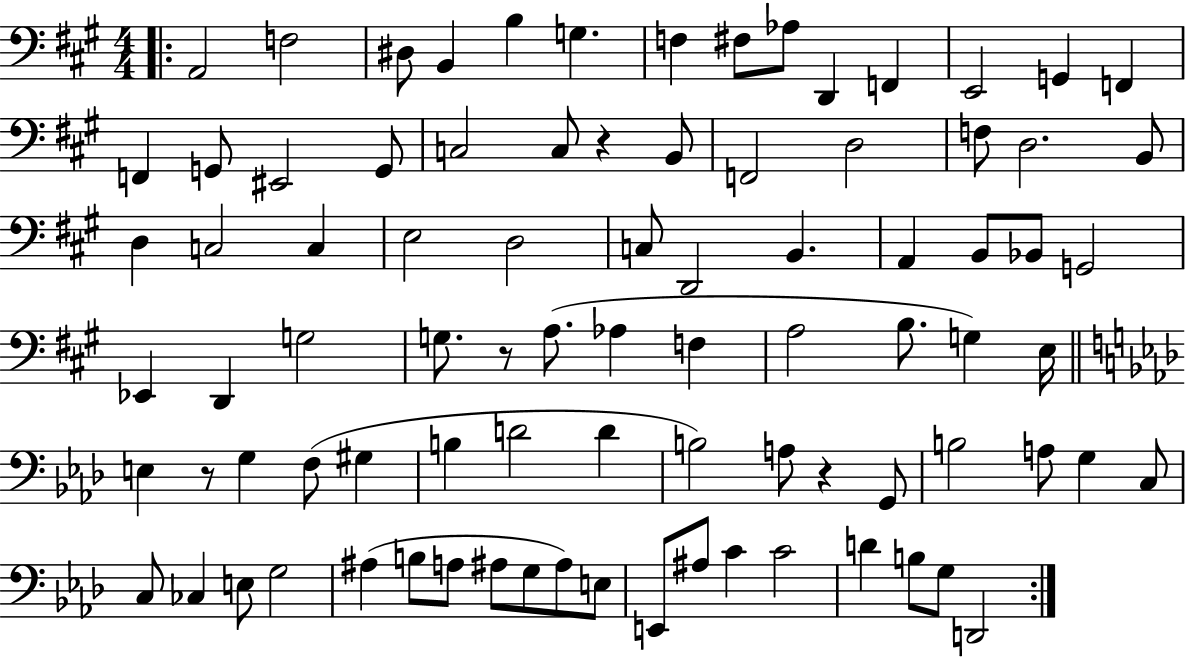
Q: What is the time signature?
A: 4/4